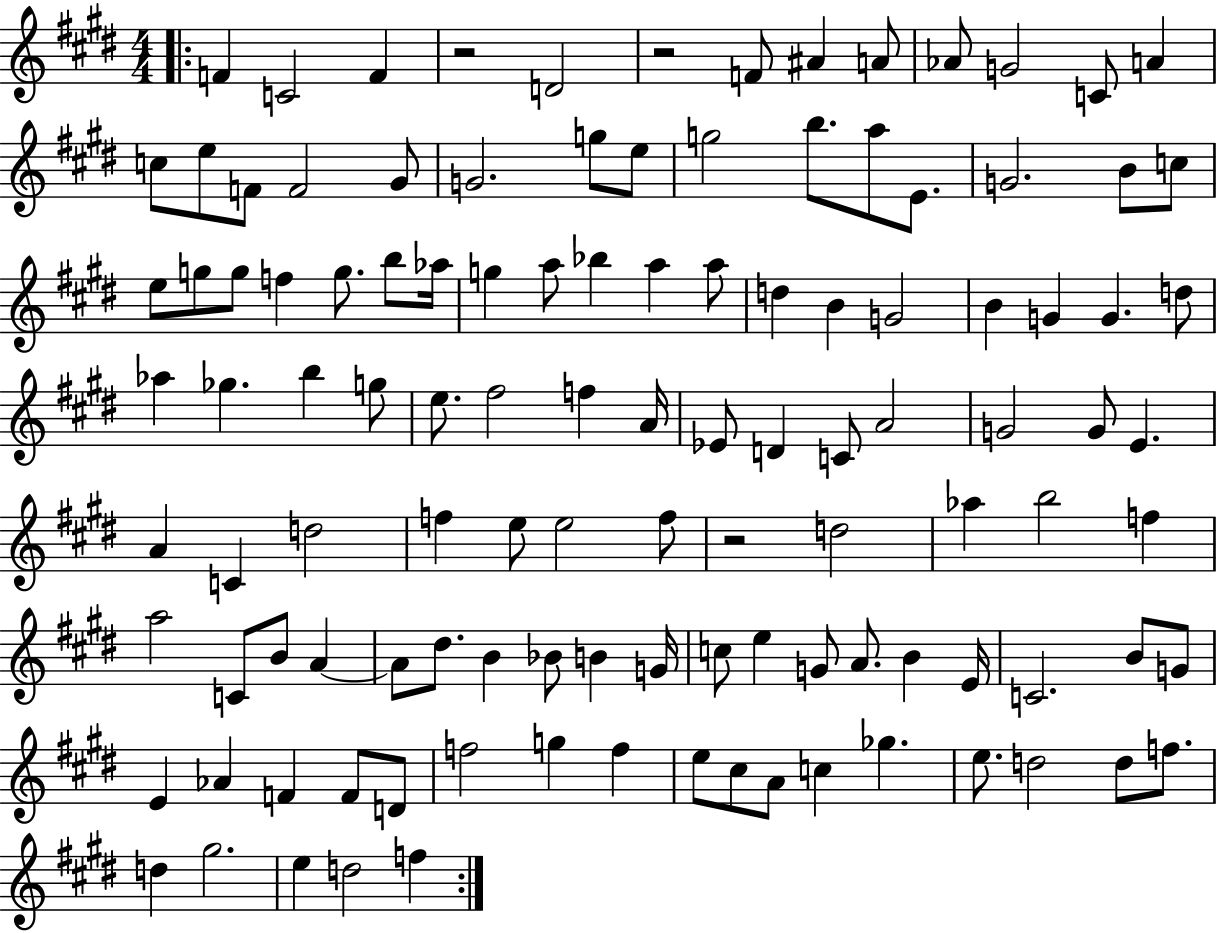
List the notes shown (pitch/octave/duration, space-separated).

F4/q C4/h F4/q R/h D4/h R/h F4/e A#4/q A4/e Ab4/e G4/h C4/e A4/q C5/e E5/e F4/e F4/h G#4/e G4/h. G5/e E5/e G5/h B5/e. A5/e E4/e. G4/h. B4/e C5/e E5/e G5/e G5/e F5/q G5/e. B5/e Ab5/s G5/q A5/e Bb5/q A5/q A5/e D5/q B4/q G4/h B4/q G4/q G4/q. D5/e Ab5/q Gb5/q. B5/q G5/e E5/e. F#5/h F5/q A4/s Eb4/e D4/q C4/e A4/h G4/h G4/e E4/q. A4/q C4/q D5/h F5/q E5/e E5/h F5/e R/h D5/h Ab5/q B5/h F5/q A5/h C4/e B4/e A4/q A4/e D#5/e. B4/q Bb4/e B4/q G4/s C5/e E5/q G4/e A4/e. B4/q E4/s C4/h. B4/e G4/e E4/q Ab4/q F4/q F4/e D4/e F5/h G5/q F5/q E5/e C#5/e A4/e C5/q Gb5/q. E5/e. D5/h D5/e F5/e. D5/q G#5/h. E5/q D5/h F5/q